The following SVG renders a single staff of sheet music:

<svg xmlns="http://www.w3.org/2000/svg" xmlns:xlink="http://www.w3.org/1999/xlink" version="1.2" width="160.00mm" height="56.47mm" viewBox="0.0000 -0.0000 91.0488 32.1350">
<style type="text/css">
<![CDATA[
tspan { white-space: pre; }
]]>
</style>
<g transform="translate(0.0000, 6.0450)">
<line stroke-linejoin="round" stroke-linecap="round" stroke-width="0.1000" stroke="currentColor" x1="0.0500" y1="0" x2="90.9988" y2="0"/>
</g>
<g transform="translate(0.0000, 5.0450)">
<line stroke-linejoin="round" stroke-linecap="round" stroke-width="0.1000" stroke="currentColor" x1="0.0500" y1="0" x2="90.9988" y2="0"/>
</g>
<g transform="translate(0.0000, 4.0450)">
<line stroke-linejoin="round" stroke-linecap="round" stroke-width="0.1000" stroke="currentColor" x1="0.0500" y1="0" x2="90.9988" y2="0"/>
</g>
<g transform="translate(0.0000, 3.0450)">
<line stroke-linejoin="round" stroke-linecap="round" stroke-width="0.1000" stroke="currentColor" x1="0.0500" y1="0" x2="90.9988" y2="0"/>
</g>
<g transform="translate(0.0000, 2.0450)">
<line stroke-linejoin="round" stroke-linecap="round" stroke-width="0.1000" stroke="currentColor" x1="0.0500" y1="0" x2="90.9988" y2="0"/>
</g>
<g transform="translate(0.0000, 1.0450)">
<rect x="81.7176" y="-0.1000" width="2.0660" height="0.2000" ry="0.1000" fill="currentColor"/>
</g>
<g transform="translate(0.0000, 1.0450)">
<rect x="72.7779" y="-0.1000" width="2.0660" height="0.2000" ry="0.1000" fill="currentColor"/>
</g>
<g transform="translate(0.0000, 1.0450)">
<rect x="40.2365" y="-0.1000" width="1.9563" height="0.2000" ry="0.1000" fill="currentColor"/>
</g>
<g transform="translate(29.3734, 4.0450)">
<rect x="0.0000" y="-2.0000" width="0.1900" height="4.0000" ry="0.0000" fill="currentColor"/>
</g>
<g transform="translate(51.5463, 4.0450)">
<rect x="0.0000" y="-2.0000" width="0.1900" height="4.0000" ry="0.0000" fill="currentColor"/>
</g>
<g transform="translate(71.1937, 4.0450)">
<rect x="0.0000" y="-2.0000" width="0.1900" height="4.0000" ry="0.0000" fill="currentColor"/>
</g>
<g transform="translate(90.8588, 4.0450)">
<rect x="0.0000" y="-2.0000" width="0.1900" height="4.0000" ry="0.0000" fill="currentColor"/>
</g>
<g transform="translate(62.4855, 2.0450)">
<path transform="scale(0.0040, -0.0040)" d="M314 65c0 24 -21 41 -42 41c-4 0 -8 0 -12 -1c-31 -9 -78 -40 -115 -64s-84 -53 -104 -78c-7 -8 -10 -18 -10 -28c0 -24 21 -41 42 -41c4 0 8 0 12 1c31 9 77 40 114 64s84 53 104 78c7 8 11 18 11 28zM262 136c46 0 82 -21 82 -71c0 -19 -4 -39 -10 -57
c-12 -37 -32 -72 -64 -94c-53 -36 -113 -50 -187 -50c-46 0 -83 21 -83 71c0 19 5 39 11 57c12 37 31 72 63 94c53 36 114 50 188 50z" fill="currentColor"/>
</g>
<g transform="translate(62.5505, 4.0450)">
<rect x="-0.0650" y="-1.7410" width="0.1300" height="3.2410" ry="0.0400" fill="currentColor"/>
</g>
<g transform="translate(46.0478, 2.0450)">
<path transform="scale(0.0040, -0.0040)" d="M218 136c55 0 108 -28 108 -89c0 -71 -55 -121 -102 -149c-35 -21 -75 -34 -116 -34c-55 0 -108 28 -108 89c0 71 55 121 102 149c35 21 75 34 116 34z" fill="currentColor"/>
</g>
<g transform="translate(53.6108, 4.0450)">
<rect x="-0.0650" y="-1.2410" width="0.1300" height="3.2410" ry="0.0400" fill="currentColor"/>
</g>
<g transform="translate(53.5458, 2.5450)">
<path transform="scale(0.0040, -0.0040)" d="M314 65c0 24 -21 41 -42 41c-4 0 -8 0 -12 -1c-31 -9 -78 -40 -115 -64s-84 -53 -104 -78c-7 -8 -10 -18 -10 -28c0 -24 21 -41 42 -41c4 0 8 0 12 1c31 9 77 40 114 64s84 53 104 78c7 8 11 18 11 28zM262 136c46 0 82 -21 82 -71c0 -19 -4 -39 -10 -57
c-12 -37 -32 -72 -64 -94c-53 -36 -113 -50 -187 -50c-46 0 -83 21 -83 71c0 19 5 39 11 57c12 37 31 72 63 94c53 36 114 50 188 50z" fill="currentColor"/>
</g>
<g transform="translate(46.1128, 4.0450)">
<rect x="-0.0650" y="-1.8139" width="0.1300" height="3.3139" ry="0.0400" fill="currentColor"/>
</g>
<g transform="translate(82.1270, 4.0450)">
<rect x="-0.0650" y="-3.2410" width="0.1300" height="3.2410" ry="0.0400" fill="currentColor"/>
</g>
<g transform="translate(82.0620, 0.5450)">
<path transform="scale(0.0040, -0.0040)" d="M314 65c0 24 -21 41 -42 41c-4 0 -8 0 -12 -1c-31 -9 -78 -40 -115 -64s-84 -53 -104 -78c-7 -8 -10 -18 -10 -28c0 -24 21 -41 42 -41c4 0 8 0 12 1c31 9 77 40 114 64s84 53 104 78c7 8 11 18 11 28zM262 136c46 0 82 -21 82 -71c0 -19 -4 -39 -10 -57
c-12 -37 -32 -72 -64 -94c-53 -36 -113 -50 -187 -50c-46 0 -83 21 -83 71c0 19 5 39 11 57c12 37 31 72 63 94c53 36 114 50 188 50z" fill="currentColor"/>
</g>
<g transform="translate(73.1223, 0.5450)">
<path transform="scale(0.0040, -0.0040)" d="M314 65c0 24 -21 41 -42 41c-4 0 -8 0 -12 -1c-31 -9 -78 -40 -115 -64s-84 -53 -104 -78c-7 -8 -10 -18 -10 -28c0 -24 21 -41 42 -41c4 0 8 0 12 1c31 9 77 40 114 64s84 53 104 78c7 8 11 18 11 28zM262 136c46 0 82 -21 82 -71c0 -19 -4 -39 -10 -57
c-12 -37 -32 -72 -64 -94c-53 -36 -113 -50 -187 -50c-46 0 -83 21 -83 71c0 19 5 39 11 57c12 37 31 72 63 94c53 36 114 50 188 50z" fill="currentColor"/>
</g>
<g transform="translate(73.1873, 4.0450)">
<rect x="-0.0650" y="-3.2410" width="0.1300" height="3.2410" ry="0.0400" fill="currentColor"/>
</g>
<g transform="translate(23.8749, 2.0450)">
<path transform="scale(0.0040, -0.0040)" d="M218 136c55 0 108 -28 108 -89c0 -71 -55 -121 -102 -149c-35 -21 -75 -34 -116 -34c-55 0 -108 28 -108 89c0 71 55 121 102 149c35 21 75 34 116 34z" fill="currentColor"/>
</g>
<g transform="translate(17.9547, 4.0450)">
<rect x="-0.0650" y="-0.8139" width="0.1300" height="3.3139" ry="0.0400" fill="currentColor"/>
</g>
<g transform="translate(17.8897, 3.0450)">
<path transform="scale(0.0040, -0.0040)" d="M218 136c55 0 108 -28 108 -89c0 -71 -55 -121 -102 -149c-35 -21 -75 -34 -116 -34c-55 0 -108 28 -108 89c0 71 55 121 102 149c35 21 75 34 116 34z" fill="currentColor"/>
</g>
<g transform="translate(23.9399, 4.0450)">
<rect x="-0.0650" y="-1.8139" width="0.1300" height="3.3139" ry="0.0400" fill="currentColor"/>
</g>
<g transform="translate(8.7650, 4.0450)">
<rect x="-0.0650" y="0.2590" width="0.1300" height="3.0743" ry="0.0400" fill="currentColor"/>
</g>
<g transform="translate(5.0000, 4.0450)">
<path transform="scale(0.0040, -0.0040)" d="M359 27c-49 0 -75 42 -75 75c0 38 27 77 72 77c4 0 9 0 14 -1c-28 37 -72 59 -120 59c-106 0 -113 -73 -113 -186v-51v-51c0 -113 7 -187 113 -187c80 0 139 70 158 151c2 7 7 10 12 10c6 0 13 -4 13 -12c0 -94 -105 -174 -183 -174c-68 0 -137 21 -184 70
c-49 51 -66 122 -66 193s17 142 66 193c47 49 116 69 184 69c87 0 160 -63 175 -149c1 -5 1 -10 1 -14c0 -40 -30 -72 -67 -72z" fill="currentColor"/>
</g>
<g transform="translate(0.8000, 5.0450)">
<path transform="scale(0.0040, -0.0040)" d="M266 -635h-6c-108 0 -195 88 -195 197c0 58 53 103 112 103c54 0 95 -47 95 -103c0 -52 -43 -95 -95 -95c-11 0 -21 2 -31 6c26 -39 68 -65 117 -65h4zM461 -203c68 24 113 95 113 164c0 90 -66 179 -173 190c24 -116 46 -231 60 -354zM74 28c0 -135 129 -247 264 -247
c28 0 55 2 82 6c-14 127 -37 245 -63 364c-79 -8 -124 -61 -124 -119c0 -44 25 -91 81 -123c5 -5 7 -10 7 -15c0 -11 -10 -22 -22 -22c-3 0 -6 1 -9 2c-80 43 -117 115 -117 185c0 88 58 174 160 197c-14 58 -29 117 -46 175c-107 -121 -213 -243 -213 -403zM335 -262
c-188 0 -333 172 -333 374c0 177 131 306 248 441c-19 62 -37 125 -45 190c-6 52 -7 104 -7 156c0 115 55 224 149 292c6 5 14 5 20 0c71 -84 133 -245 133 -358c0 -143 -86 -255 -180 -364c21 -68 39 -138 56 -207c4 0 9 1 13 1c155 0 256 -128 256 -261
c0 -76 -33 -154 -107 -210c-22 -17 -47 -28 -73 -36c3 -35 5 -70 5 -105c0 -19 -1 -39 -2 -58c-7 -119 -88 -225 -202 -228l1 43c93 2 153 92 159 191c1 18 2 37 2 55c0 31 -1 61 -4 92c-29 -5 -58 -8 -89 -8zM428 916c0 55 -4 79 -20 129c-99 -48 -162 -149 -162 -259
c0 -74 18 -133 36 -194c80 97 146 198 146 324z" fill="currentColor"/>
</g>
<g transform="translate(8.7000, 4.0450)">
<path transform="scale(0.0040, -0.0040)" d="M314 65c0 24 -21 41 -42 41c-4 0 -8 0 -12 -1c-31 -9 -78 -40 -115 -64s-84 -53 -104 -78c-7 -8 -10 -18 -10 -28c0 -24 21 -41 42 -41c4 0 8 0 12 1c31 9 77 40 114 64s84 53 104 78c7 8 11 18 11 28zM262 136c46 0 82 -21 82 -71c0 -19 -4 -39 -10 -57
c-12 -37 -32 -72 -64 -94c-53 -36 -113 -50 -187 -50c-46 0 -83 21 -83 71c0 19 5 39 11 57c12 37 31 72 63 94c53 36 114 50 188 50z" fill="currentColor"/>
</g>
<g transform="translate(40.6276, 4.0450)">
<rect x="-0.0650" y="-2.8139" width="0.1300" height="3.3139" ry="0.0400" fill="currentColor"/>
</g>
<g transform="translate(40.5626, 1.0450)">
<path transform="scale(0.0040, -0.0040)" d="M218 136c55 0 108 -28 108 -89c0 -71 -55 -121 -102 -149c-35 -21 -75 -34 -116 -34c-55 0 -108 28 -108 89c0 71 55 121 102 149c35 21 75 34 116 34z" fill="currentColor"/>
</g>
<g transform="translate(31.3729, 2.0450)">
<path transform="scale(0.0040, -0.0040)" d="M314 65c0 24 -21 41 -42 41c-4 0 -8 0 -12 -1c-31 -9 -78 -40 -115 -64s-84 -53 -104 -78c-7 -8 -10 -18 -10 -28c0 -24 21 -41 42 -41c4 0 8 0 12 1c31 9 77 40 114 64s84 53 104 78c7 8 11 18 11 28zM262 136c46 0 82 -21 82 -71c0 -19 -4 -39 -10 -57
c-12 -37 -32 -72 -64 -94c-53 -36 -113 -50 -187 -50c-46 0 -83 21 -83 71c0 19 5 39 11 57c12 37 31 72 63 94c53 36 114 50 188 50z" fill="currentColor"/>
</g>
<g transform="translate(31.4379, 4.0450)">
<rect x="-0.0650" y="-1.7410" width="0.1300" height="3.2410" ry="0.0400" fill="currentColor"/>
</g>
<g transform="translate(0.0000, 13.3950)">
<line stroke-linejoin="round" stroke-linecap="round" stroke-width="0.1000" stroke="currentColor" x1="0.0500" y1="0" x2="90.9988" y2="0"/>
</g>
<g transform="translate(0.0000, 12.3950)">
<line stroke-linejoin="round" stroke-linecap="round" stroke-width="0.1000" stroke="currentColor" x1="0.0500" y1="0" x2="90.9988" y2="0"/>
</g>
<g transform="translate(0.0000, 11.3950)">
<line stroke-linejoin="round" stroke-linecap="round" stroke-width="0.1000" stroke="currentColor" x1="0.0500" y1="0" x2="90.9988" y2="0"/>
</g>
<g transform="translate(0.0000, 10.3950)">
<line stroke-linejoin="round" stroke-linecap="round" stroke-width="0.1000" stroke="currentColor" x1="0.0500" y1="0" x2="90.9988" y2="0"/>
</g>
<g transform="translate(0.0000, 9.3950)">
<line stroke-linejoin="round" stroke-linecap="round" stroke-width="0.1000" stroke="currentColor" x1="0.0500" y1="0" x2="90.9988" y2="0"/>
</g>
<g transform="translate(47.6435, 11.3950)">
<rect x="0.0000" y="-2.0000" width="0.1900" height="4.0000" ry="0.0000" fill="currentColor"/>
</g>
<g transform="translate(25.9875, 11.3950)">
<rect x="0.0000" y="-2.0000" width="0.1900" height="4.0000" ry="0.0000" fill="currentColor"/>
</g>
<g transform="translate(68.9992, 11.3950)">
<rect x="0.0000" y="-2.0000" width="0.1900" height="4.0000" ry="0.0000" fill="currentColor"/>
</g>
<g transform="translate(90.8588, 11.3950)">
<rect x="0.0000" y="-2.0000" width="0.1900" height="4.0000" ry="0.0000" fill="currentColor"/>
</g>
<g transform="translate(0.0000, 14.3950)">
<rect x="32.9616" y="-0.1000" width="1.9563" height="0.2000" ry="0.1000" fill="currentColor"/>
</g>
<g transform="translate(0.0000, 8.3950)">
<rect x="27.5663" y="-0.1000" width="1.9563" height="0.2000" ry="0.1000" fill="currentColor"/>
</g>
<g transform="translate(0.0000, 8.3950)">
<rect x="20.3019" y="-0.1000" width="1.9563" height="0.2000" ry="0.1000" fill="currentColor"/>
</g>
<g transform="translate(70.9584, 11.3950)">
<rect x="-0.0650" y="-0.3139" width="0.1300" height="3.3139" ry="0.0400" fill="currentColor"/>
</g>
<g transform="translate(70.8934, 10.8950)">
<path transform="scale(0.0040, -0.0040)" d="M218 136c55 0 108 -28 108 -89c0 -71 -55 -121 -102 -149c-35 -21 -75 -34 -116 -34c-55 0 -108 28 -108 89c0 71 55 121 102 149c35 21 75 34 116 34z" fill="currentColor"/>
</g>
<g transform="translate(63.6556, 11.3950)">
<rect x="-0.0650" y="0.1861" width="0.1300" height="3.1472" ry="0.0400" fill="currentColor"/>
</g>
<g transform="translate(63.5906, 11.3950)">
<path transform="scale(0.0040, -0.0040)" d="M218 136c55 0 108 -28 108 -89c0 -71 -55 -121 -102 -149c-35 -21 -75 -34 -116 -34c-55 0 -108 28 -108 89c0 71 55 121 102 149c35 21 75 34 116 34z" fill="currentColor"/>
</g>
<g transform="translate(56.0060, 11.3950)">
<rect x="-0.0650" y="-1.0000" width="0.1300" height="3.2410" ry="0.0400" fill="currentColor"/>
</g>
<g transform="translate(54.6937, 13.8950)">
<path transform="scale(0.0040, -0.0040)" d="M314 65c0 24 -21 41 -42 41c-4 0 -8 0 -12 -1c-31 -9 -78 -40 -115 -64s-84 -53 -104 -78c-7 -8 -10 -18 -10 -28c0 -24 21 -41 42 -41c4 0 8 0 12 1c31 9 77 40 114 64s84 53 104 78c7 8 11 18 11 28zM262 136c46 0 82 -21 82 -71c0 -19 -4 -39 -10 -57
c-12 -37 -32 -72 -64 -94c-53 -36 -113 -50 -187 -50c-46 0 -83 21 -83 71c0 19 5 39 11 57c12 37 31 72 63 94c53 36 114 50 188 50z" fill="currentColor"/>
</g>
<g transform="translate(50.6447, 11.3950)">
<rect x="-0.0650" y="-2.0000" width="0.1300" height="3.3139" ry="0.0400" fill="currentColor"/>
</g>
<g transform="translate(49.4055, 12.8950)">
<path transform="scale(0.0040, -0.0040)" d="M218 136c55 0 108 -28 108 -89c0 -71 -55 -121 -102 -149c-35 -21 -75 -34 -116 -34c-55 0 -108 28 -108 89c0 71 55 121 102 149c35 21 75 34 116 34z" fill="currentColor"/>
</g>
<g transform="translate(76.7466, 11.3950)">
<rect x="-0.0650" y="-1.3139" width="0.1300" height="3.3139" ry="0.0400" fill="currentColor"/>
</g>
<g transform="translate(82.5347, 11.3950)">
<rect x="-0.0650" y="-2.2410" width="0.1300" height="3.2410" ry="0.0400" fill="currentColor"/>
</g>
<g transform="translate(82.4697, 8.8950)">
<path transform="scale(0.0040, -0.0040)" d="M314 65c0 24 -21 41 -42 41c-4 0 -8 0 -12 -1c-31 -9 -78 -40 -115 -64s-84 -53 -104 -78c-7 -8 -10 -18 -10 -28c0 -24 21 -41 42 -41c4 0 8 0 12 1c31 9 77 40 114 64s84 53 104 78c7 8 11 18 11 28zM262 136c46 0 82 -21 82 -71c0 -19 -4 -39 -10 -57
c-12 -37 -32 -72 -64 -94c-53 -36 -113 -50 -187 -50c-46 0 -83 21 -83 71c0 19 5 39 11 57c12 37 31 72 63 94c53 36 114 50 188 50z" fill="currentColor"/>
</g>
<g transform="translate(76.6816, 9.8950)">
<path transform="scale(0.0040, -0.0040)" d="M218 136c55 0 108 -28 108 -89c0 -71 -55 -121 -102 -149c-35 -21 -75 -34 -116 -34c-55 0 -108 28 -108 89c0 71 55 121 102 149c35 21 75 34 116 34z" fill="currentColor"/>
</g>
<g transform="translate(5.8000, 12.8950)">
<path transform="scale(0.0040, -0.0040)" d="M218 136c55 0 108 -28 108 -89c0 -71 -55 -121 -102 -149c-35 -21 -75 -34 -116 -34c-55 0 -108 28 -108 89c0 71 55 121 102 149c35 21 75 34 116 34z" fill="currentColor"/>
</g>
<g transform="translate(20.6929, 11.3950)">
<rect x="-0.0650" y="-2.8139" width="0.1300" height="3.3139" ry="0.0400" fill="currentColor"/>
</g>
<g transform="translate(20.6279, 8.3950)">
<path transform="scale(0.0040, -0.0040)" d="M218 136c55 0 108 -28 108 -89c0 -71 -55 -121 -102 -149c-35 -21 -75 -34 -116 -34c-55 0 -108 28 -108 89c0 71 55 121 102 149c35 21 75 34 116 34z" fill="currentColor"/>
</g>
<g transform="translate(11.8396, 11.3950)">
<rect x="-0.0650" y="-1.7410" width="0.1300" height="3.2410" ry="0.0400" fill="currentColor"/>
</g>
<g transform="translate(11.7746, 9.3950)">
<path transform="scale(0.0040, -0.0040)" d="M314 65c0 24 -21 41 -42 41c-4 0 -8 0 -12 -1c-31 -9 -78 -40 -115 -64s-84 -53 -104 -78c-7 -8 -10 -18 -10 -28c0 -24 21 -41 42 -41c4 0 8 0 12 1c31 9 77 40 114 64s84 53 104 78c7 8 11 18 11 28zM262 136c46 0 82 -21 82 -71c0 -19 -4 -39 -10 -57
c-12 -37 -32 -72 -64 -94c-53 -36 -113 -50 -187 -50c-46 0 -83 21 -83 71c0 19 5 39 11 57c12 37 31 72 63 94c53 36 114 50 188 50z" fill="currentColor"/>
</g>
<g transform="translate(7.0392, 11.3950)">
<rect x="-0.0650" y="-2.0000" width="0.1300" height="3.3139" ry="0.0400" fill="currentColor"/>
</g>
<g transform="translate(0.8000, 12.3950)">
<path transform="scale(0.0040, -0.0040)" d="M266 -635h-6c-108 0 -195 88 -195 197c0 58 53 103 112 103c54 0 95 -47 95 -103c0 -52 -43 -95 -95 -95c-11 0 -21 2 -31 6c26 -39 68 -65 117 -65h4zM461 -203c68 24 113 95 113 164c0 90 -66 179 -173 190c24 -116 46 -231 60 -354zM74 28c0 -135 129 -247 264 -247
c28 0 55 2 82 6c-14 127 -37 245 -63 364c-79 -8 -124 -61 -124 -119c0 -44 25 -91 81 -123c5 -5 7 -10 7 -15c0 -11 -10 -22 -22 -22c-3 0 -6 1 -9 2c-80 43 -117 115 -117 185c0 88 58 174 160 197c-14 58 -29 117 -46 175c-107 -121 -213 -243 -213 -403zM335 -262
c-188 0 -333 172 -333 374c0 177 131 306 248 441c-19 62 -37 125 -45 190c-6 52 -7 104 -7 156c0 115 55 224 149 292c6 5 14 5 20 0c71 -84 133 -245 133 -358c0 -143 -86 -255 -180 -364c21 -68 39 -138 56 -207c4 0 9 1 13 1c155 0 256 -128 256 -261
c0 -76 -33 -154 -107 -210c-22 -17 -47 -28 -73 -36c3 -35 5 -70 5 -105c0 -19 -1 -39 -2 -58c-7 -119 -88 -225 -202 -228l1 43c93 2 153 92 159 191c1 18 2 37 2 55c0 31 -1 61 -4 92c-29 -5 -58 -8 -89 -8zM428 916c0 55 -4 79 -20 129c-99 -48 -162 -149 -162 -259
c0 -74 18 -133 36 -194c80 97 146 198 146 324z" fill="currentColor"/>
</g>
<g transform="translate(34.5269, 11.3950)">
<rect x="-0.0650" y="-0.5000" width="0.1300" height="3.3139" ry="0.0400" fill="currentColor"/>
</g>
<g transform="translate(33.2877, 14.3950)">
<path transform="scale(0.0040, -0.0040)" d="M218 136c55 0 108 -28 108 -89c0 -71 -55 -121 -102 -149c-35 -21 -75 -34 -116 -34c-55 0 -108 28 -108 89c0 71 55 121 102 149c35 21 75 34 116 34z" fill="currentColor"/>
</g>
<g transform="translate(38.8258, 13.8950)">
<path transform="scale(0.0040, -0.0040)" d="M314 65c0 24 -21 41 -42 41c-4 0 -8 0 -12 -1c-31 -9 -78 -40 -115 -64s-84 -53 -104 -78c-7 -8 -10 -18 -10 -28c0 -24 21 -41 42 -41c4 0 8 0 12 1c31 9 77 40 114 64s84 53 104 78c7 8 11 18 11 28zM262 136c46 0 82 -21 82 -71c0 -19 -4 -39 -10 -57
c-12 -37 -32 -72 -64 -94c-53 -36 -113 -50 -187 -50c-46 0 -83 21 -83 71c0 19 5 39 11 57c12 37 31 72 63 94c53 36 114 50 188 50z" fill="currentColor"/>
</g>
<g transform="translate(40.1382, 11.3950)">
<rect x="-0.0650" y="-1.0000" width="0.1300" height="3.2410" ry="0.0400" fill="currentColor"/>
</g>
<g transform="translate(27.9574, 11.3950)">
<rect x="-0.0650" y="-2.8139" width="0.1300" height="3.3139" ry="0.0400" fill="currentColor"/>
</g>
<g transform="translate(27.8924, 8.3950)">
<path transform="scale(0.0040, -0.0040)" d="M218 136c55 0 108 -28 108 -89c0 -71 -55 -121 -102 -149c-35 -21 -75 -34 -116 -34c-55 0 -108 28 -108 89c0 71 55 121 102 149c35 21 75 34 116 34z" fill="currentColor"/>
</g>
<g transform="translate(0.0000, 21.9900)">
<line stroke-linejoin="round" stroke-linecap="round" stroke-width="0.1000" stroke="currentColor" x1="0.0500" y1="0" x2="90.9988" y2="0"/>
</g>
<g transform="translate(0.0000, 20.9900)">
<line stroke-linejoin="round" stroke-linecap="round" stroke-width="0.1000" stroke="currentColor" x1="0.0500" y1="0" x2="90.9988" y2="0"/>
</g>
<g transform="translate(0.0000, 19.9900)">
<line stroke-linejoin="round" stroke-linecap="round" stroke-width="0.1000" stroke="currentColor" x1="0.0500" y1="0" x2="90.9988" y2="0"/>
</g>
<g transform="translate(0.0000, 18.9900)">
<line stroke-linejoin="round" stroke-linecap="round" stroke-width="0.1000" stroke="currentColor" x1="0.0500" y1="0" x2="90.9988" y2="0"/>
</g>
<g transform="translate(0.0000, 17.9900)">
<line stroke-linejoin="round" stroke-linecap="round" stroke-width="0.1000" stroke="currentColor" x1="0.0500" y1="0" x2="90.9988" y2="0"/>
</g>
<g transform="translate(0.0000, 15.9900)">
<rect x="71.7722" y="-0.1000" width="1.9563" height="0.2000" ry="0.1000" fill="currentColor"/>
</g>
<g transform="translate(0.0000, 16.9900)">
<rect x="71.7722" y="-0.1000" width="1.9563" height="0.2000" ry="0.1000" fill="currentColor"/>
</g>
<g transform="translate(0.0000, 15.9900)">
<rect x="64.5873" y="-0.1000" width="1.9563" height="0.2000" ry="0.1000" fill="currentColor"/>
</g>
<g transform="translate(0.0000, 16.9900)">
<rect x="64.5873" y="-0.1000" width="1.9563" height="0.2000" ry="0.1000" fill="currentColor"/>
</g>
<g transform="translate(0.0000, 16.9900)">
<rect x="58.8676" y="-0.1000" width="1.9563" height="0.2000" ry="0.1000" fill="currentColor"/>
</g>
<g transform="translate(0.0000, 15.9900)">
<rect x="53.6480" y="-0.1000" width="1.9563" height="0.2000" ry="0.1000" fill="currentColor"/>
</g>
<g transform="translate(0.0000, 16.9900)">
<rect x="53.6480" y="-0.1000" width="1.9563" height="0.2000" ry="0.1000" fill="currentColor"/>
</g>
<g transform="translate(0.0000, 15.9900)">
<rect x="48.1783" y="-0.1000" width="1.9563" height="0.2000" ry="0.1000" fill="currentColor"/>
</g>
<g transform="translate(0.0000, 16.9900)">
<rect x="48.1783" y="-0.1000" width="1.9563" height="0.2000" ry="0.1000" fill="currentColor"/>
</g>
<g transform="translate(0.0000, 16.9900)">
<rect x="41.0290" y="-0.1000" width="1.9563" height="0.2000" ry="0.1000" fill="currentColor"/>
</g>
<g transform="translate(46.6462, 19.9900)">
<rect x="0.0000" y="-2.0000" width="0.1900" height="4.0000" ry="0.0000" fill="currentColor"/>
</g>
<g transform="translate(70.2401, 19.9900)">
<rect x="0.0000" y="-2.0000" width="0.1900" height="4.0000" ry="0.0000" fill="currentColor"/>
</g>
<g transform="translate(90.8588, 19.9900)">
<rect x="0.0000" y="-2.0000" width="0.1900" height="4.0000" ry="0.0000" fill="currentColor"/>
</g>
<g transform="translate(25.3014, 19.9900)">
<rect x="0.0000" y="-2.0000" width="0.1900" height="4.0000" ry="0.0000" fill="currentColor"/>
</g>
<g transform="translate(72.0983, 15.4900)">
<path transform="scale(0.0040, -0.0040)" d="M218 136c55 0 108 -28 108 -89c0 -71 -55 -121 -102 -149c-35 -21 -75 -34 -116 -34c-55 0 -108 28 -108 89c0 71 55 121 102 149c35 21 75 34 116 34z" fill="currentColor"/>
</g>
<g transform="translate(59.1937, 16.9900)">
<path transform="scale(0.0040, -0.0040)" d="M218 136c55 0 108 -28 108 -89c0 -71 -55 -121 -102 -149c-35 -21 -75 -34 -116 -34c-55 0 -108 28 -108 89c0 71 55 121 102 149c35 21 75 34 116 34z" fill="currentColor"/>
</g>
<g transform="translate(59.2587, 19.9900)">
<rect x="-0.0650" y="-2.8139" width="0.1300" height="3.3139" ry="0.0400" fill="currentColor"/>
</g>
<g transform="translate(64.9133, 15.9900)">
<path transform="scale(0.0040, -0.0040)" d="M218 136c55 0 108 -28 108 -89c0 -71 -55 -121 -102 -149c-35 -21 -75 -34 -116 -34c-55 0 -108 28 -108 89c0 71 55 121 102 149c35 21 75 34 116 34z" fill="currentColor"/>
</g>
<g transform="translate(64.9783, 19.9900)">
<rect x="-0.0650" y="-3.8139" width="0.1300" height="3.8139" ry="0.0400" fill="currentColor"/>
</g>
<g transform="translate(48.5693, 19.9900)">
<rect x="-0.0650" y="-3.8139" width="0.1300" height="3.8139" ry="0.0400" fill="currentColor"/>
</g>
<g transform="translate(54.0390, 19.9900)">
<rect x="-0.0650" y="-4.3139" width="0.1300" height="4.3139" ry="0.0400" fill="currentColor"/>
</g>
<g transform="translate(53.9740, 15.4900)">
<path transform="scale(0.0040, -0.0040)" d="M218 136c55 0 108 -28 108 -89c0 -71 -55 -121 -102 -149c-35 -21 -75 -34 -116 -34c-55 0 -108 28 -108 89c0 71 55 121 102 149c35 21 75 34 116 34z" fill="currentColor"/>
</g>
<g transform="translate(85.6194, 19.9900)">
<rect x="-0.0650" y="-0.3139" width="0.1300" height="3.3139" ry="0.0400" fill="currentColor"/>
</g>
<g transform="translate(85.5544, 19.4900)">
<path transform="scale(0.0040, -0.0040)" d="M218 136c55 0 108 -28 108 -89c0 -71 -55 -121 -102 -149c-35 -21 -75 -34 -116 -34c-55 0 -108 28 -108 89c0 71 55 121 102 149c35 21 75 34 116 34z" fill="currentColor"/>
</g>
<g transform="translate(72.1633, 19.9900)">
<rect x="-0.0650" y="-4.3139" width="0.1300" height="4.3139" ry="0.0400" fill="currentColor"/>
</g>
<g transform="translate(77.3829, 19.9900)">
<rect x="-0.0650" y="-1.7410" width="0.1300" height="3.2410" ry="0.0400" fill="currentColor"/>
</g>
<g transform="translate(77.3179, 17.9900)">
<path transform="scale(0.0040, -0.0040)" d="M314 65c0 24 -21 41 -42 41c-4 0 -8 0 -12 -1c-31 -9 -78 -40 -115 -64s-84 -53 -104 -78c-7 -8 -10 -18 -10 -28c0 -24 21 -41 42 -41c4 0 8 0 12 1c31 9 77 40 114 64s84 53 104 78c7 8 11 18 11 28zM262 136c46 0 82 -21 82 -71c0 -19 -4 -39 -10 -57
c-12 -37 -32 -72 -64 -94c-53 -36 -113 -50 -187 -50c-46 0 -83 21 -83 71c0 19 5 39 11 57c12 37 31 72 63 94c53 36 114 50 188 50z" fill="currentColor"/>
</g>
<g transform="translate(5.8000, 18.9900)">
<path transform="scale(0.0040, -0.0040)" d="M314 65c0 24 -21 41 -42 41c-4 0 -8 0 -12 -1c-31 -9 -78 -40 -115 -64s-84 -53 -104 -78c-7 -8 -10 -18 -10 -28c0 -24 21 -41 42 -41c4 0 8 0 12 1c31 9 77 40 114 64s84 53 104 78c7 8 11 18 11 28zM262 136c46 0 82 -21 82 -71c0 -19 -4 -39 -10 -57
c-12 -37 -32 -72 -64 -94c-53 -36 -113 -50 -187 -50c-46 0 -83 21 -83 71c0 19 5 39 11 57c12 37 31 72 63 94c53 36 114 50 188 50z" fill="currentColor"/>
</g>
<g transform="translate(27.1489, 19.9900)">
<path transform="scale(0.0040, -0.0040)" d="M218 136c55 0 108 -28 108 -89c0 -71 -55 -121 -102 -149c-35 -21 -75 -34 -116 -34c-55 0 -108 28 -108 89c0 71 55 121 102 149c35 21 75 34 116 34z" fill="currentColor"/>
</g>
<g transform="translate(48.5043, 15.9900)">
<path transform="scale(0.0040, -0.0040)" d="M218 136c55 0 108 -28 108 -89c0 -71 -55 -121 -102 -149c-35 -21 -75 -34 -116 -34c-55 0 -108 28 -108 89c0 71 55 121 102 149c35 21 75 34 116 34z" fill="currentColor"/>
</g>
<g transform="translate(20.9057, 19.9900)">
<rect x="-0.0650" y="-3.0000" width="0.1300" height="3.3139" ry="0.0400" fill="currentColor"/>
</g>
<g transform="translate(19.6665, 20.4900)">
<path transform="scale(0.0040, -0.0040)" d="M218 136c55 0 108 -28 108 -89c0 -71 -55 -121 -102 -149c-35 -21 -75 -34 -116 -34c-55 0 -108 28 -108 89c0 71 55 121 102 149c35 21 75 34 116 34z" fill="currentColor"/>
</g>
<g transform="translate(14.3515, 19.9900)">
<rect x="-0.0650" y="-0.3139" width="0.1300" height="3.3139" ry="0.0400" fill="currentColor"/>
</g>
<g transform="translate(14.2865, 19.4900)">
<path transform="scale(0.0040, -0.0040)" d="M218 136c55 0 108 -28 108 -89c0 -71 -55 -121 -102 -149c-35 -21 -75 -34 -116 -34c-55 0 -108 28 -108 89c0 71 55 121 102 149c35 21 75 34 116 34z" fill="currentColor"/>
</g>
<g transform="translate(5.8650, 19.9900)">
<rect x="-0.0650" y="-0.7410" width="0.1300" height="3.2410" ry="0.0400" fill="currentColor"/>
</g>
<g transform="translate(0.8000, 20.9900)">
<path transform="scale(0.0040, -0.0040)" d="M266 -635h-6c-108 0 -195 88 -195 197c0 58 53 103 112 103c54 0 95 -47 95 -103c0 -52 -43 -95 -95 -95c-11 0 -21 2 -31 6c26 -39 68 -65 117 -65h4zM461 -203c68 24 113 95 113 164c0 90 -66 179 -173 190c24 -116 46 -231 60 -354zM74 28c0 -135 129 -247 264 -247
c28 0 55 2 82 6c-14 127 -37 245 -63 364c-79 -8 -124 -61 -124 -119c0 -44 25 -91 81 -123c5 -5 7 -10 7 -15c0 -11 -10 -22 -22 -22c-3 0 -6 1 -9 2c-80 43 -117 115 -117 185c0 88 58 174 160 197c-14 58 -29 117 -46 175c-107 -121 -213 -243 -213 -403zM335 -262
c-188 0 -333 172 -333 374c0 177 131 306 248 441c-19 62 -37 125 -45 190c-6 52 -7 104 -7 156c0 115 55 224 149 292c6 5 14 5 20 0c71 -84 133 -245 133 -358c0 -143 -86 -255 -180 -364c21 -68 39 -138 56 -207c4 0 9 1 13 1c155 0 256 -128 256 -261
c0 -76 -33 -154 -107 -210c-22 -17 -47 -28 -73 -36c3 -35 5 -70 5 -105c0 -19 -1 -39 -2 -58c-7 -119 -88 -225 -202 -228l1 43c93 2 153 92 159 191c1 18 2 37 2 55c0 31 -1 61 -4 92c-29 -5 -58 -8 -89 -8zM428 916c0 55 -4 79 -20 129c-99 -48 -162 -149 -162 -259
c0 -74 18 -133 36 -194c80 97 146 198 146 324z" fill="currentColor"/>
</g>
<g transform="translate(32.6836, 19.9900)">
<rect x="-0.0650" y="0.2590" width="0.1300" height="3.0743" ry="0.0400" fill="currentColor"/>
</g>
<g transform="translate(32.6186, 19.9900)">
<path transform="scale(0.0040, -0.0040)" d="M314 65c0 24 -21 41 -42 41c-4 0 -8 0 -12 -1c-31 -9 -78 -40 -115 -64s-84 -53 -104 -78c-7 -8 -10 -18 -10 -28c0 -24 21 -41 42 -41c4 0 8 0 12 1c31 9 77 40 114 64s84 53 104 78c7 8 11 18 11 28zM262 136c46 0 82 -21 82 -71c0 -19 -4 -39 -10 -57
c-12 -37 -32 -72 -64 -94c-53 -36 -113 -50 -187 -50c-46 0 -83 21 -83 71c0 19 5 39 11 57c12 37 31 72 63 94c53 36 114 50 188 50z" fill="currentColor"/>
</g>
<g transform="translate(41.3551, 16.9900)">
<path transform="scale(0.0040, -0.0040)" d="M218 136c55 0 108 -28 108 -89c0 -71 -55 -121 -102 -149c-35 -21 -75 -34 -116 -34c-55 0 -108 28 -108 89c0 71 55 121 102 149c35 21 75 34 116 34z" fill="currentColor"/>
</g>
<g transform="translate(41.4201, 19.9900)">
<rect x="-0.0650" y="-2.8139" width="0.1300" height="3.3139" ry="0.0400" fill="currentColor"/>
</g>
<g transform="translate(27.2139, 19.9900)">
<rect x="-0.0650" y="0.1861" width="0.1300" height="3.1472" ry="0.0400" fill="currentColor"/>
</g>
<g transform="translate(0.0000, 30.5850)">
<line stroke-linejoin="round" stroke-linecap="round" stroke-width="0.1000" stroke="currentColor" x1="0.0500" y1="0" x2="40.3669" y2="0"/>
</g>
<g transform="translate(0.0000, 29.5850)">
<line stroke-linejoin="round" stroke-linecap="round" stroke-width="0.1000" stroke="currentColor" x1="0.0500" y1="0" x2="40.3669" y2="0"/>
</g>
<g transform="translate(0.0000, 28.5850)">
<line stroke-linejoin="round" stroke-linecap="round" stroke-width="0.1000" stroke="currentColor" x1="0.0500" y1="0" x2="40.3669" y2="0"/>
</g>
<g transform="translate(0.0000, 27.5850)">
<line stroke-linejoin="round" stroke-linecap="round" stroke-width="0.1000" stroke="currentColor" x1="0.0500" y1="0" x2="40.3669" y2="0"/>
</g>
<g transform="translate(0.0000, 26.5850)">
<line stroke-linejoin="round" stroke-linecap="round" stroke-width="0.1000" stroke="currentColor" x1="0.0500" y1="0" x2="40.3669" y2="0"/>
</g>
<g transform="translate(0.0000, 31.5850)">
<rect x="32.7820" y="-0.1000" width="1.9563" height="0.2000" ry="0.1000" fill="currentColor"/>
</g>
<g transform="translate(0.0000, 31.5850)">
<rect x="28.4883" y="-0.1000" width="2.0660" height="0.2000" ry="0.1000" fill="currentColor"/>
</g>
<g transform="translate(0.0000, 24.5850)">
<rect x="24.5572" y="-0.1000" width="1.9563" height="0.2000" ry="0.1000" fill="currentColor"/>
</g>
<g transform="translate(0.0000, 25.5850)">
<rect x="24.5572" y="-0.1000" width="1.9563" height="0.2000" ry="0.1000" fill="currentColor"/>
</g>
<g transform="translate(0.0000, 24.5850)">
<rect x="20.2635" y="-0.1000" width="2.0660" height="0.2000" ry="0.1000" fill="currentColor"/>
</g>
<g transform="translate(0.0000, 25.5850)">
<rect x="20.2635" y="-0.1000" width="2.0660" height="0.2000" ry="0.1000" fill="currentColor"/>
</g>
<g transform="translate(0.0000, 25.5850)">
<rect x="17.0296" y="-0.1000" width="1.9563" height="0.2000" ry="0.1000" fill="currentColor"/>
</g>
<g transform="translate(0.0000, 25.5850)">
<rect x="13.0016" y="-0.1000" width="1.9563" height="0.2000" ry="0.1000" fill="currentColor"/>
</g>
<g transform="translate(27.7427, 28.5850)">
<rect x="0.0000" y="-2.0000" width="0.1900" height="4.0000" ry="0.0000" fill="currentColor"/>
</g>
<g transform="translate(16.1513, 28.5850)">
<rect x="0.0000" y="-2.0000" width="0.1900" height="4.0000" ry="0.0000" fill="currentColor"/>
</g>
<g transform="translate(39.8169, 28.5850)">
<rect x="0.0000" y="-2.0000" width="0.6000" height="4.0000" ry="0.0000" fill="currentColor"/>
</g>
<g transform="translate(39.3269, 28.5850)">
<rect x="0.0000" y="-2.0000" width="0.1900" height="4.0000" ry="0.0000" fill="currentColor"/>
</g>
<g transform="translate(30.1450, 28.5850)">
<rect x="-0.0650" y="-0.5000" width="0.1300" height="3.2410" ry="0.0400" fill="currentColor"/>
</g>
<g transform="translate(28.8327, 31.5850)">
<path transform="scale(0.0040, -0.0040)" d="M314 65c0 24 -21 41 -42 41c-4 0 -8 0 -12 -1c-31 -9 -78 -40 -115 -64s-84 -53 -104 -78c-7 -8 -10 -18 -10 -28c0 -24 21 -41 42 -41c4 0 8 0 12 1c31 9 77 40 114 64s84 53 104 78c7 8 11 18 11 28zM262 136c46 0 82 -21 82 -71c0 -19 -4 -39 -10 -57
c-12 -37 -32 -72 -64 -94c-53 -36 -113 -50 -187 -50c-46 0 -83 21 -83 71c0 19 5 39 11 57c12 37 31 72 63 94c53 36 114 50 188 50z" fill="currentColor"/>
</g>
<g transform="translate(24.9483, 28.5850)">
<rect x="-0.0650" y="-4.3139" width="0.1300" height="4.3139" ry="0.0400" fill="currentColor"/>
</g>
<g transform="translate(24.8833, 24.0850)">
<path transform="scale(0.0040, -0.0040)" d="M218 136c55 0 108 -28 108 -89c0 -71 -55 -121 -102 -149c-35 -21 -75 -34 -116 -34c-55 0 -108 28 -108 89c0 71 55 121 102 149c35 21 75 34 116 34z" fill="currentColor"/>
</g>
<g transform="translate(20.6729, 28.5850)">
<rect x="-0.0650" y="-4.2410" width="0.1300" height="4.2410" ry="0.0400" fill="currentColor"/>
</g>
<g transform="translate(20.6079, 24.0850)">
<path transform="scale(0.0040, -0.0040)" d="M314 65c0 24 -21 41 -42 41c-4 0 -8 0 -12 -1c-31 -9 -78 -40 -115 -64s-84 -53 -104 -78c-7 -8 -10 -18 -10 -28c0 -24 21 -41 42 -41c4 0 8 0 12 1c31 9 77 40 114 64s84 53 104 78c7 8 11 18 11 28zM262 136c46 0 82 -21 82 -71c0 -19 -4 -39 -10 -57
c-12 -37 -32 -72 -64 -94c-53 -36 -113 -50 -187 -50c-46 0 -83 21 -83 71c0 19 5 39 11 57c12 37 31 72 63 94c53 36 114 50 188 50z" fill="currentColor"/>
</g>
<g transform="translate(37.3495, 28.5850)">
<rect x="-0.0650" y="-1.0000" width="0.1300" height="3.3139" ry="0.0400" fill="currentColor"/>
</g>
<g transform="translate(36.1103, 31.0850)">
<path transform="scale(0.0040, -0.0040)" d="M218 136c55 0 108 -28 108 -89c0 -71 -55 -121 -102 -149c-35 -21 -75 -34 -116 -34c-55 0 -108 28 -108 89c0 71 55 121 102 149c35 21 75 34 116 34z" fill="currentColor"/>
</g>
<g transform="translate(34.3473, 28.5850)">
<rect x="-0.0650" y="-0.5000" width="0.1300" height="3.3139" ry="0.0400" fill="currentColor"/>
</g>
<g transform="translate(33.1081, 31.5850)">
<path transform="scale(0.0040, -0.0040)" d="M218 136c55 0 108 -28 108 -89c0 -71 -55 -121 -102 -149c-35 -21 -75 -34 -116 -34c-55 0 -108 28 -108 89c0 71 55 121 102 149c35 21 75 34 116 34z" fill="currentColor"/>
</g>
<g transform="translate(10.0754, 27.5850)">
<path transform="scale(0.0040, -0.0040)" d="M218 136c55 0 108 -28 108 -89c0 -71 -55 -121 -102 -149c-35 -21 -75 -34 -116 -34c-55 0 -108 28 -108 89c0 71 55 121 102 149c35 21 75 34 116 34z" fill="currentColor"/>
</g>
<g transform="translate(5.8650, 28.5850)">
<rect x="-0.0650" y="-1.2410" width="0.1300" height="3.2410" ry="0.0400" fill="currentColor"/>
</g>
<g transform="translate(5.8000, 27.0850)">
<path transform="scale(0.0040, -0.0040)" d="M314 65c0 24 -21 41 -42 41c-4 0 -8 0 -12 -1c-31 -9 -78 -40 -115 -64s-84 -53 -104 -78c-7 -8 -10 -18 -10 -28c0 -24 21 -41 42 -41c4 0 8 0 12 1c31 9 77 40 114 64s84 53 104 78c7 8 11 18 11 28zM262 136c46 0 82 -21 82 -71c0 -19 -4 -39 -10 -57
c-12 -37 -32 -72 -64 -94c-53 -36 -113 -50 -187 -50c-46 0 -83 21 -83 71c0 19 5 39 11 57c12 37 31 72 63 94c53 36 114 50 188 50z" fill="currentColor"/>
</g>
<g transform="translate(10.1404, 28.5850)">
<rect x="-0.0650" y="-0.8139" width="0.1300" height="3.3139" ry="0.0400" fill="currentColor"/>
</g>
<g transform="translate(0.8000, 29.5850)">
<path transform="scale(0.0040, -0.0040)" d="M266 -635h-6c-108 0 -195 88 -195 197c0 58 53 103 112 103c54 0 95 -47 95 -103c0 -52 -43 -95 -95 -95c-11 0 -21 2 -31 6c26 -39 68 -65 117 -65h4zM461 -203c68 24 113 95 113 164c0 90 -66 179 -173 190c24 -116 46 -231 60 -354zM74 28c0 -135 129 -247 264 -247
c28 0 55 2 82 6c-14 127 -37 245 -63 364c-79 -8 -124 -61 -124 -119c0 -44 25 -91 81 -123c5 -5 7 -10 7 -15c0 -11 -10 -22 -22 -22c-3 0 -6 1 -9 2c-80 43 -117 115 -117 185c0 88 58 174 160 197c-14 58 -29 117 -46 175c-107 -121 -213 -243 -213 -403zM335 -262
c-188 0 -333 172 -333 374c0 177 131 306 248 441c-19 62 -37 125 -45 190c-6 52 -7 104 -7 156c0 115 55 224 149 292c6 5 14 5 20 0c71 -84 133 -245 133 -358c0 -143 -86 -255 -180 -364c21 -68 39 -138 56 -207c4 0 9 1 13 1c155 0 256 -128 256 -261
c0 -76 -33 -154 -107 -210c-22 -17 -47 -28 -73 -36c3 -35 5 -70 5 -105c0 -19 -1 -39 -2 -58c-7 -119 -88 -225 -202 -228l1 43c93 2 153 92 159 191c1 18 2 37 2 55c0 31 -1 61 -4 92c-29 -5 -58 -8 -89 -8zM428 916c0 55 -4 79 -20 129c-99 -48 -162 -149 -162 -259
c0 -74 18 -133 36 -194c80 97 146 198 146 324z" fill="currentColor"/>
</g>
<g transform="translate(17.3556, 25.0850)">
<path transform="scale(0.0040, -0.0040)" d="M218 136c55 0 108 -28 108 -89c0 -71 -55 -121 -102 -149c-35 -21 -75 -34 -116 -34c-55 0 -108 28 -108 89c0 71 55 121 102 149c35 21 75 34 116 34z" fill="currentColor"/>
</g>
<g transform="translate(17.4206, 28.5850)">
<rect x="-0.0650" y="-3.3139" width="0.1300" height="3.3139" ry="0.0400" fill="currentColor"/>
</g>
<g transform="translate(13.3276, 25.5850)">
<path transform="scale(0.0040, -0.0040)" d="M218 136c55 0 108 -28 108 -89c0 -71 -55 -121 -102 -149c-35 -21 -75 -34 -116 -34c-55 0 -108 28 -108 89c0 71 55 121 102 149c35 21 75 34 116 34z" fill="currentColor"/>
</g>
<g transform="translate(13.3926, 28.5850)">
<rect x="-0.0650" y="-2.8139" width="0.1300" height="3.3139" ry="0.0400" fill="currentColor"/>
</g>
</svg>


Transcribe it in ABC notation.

X:1
T:
M:C
L:1/8
K:C
B4 d2 f2 | f4 a2 f2 | e4 f4 | b4 b4 |
F2 f4 a2 | a2 C2 D4 | F2 D4 B2 | c2 e2 g4 |
d4 c2 A2 | B2 B4 a2 | c'2 d'2 a2 c'2 | d'2 f4 c2 |
e4 d2 a2 | b2 d'4 d'2 | C4 C2 D2 |]